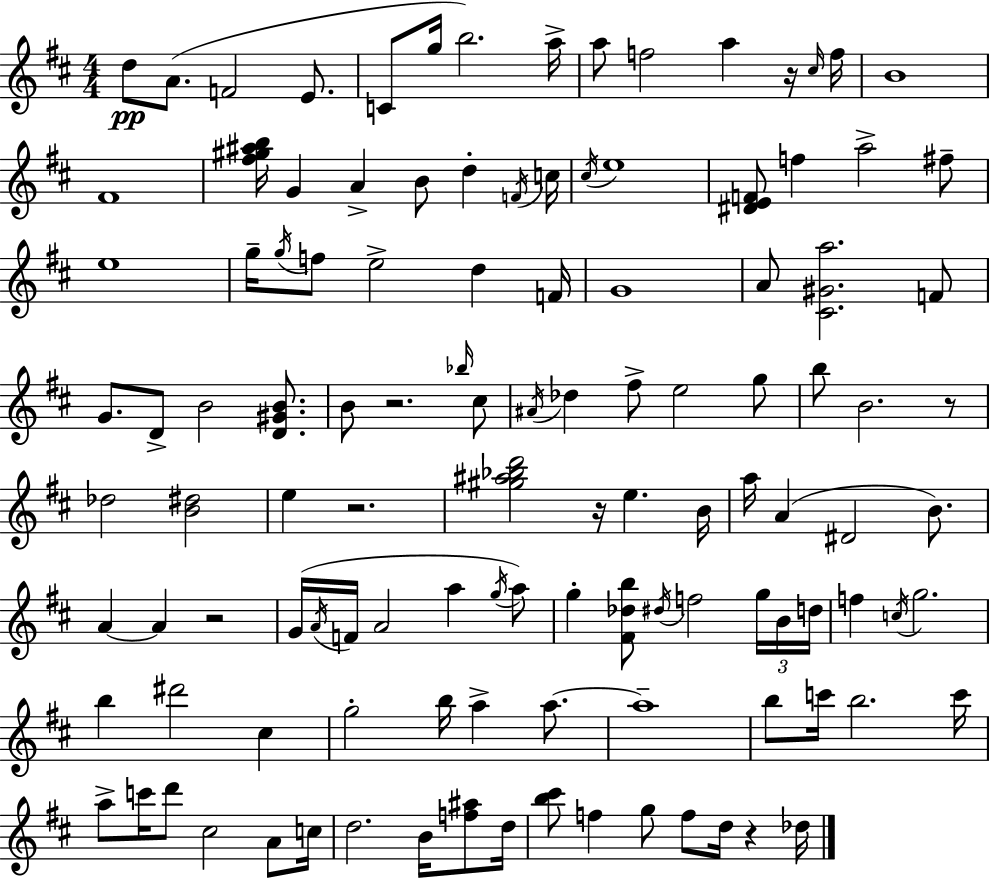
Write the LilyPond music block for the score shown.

{
  \clef treble
  \numericTimeSignature
  \time 4/4
  \key d \major
  d''8\pp a'8.( f'2 e'8. | c'8 g''16 b''2.) a''16-> | a''8 f''2 a''4 r16 \grace { cis''16 } f''16 | b'1 | \break fis'1 | <fis'' gis'' ais'' b''>16 g'4 a'4-> b'8 d''4-. \acciaccatura { f'16 } c''16 | \acciaccatura { cis''16 } e''1 | <dis' e' f'>8 f''4 a''2-> fis''8-- | \break e''1 | g''16-- \acciaccatura { g''16 } f''8 e''2-> d''4 f'16 | g'1 | a'8 <cis' gis' a''>2. f'8 | \break g'8. d'8-> b'2 <d' gis' b'>8. | b'8 r2. \grace { bes''16 } cis''8 | \acciaccatura { ais'16 } des''4 fis''8-> e''2 g''8 | b''8 b'2. r8 | \break des''2 <b' dis''>2 | e''4 r2. | <gis'' ais'' bes'' d'''>2 r16 e''4. b'16 | a''16 a'4( dis'2 b'8.) | \break a'4~ a'4 r2 | g'16( \acciaccatura { a'16 } f'16 a'2 a''4 \acciaccatura { g''16 }) a''8 | g''4-. <fis' des'' b''>8 \acciaccatura { dis''16 } f''2 \tuplet 3/2 { g''16 b'16 d''16 } | f''4 \acciaccatura { c''16 } g''2. | \break b''4 dis'''2 cis''4 | g''2-. b''16 a''4-> a''8.~ | a''1-- | b''8 c'''16 b''2. c'''16 | \break a''8-> c'''16 d'''8 cis''2 a'8 c''16 | d''2. b'16 <f'' ais''>8 d''16 | <b'' cis'''>8 f''4 g''8 f''8 d''16 r4 des''16 | \bar "|."
}